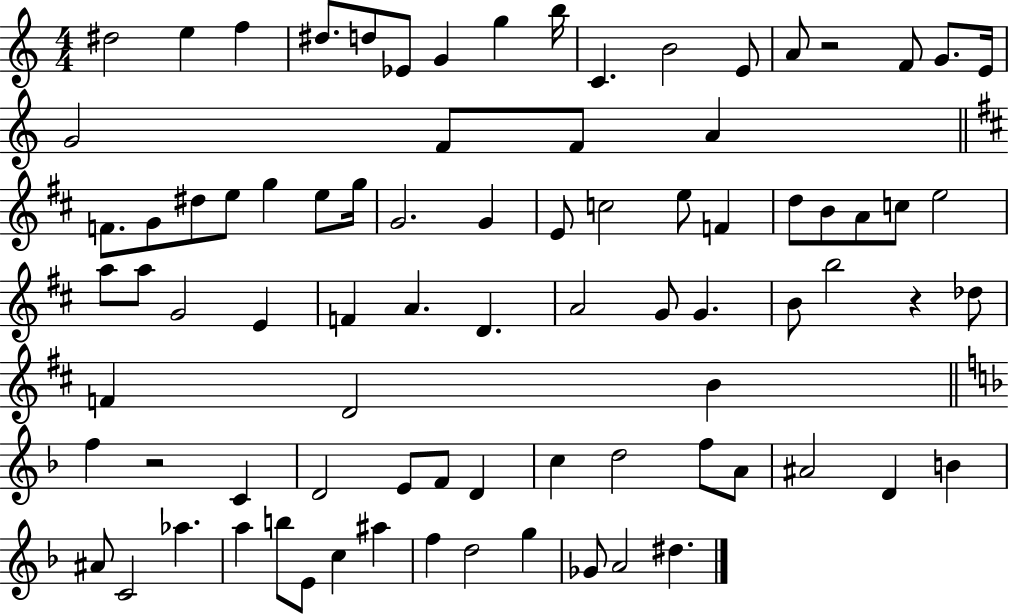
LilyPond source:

{
  \clef treble
  \numericTimeSignature
  \time 4/4
  \key c \major
  dis''2 e''4 f''4 | dis''8. d''8 ees'8 g'4 g''4 b''16 | c'4. b'2 e'8 | a'8 r2 f'8 g'8. e'16 | \break g'2 f'8 f'8 a'4 | \bar "||" \break \key d \major f'8. g'8 dis''8 e''8 g''4 e''8 g''16 | g'2. g'4 | e'8 c''2 e''8 f'4 | d''8 b'8 a'8 c''8 e''2 | \break a''8 a''8 g'2 e'4 | f'4 a'4. d'4. | a'2 g'8 g'4. | b'8 b''2 r4 des''8 | \break f'4 d'2 b'4 | \bar "||" \break \key d \minor f''4 r2 c'4 | d'2 e'8 f'8 d'4 | c''4 d''2 f''8 a'8 | ais'2 d'4 b'4 | \break ais'8 c'2 aes''4. | a''4 b''8 e'8 c''4 ais''4 | f''4 d''2 g''4 | ges'8 a'2 dis''4. | \break \bar "|."
}